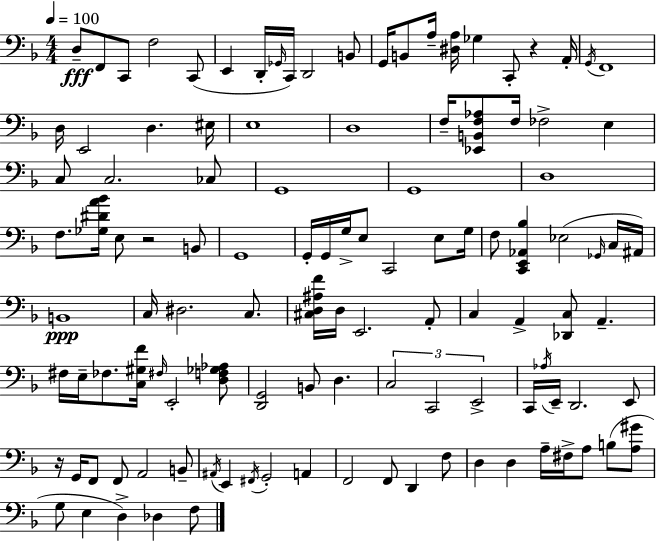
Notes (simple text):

D3/e F2/e C2/e F3/h C2/e E2/q D2/s {Gb2/s} C2/s D2/h B2/e G2/s B2/e A3/s [D#3,A3]/s Gb3/q C2/e R/q A2/s {G2/s} F2/w D3/s E2/h D3/q. E#3/s E3/w D3/w F3/s [Eb2,B2,F3,Ab3]/e F3/s Fb3/h E3/q C3/e C3/h. Cb3/e G2/w G2/w D3/w F3/e. [Gb3,D#4,A4,Bb4]/s E3/e R/h B2/e G2/w G2/s G2/s G3/s E3/e C2/h E3/e G3/s F3/e [C2,E2,Ab2,Bb3]/q Eb3/h {Gb2/s} C3/s A#2/s B2/w C3/s D#3/h. C3/e. [C#3,D3,A#3,F4]/s D3/s E2/h. A2/e C3/q A2/q [Db2,C3]/e A2/q. F#3/s E3/s Fb3/e. [C3,G#3,F4]/s {F#3/s} E2/h [D3,F3,Gb3,Ab3]/e [D2,G2]/h B2/e D3/q. 3(C3/h C2/h E2/h) C2/s {Ab3/s} E2/s D2/h. E2/e R/s G2/s F2/e F2/e A2/h B2/e {A#2/s} E2/q {F#2/s} G2/h A2/q F2/h F2/e D2/q F3/e D3/q D3/q A3/s F#3/s A3/e B3/e [A3,G#4]/e G3/e E3/q D3/q Db3/q F3/e